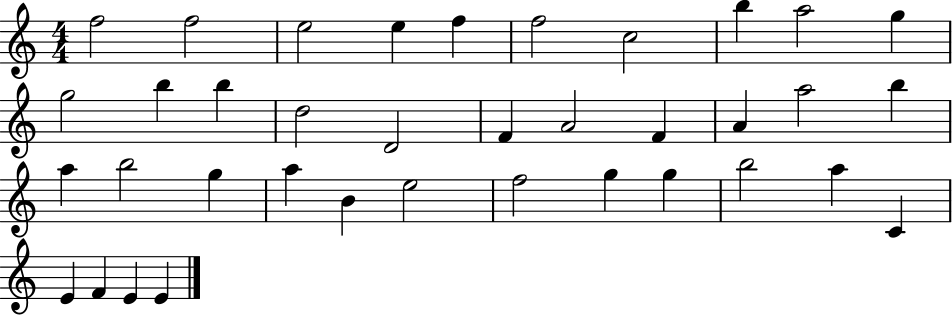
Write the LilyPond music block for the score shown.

{
  \clef treble
  \numericTimeSignature
  \time 4/4
  \key c \major
  f''2 f''2 | e''2 e''4 f''4 | f''2 c''2 | b''4 a''2 g''4 | \break g''2 b''4 b''4 | d''2 d'2 | f'4 a'2 f'4 | a'4 a''2 b''4 | \break a''4 b''2 g''4 | a''4 b'4 e''2 | f''2 g''4 g''4 | b''2 a''4 c'4 | \break e'4 f'4 e'4 e'4 | \bar "|."
}